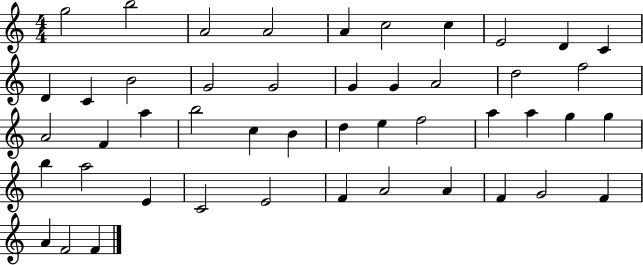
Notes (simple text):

G5/h B5/h A4/h A4/h A4/q C5/h C5/q E4/h D4/q C4/q D4/q C4/q B4/h G4/h G4/h G4/q G4/q A4/h D5/h F5/h A4/h F4/q A5/q B5/h C5/q B4/q D5/q E5/q F5/h A5/q A5/q G5/q G5/q B5/q A5/h E4/q C4/h E4/h F4/q A4/h A4/q F4/q G4/h F4/q A4/q F4/h F4/q